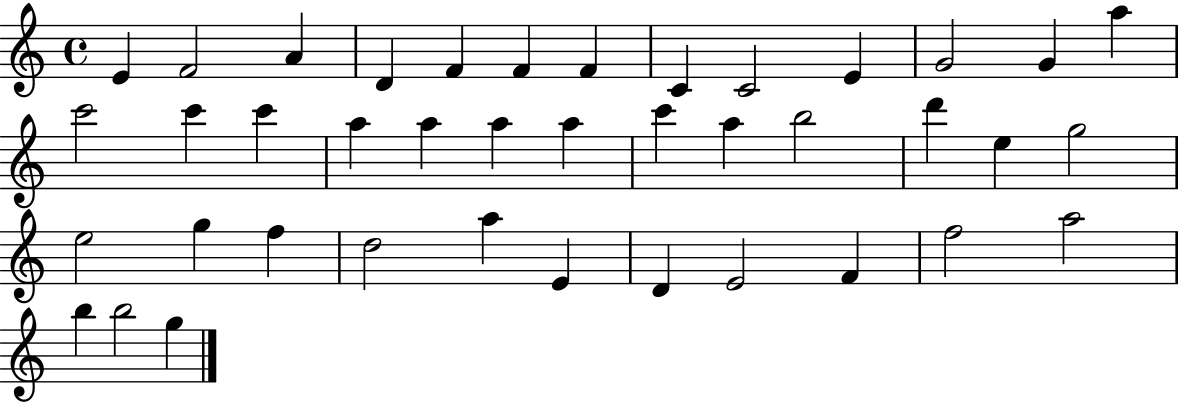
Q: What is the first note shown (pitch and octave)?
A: E4